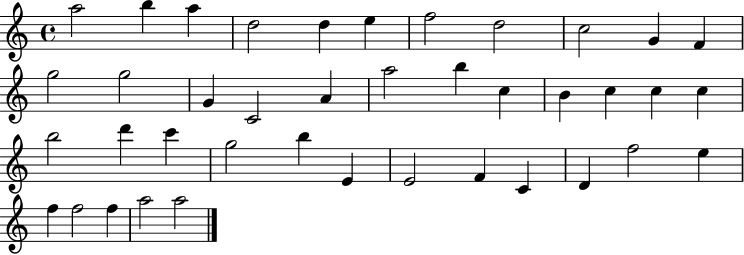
A5/h B5/q A5/q D5/h D5/q E5/q F5/h D5/h C5/h G4/q F4/q G5/h G5/h G4/q C4/h A4/q A5/h B5/q C5/q B4/q C5/q C5/q C5/q B5/h D6/q C6/q G5/h B5/q E4/q E4/h F4/q C4/q D4/q F5/h E5/q F5/q F5/h F5/q A5/h A5/h